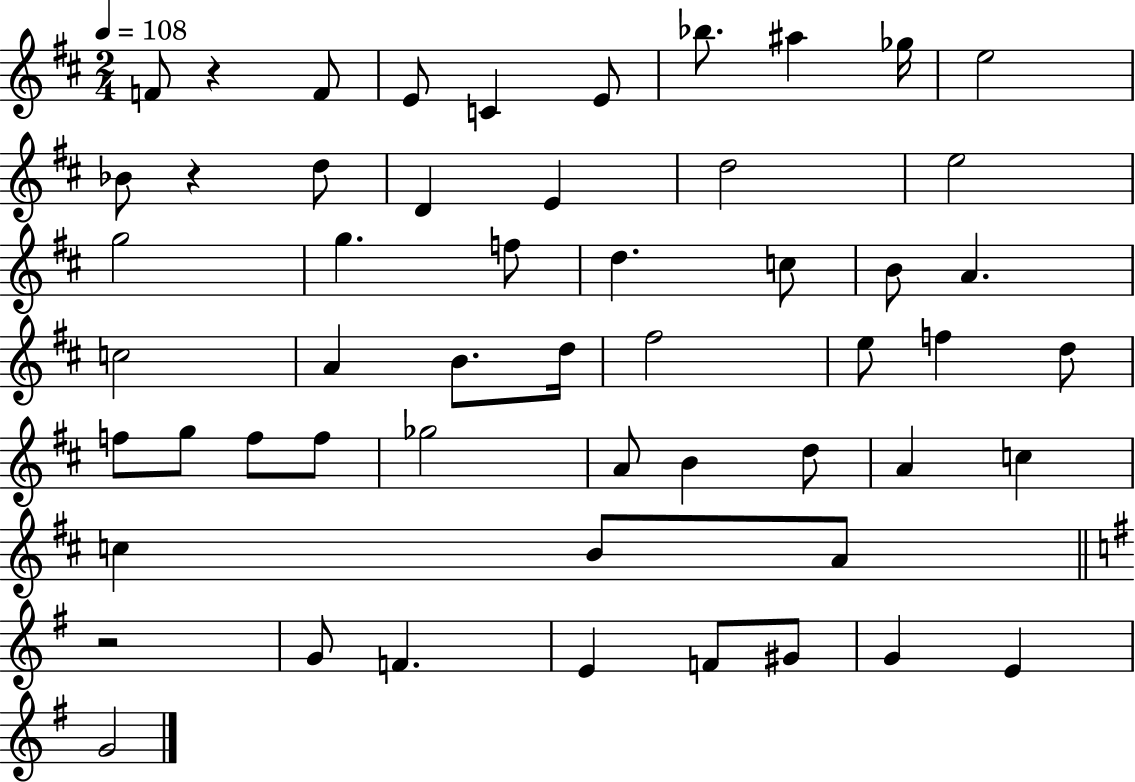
F4/e R/q F4/e E4/e C4/q E4/e Bb5/e. A#5/q Gb5/s E5/h Bb4/e R/q D5/e D4/q E4/q D5/h E5/h G5/h G5/q. F5/e D5/q. C5/e B4/e A4/q. C5/h A4/q B4/e. D5/s F#5/h E5/e F5/q D5/e F5/e G5/e F5/e F5/e Gb5/h A4/e B4/q D5/e A4/q C5/q C5/q B4/e A4/e R/h G4/e F4/q. E4/q F4/e G#4/e G4/q E4/q G4/h